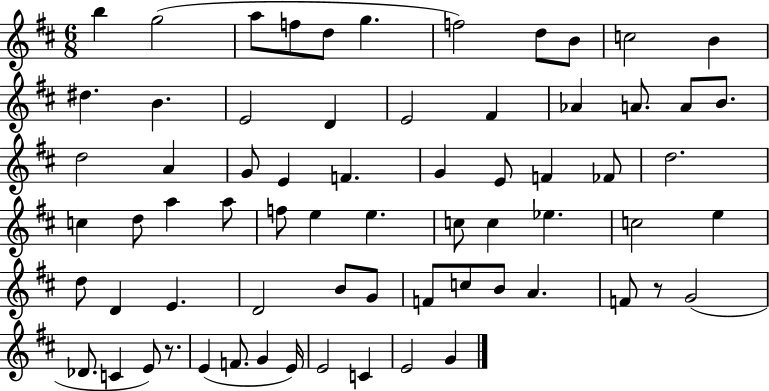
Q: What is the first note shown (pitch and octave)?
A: B5